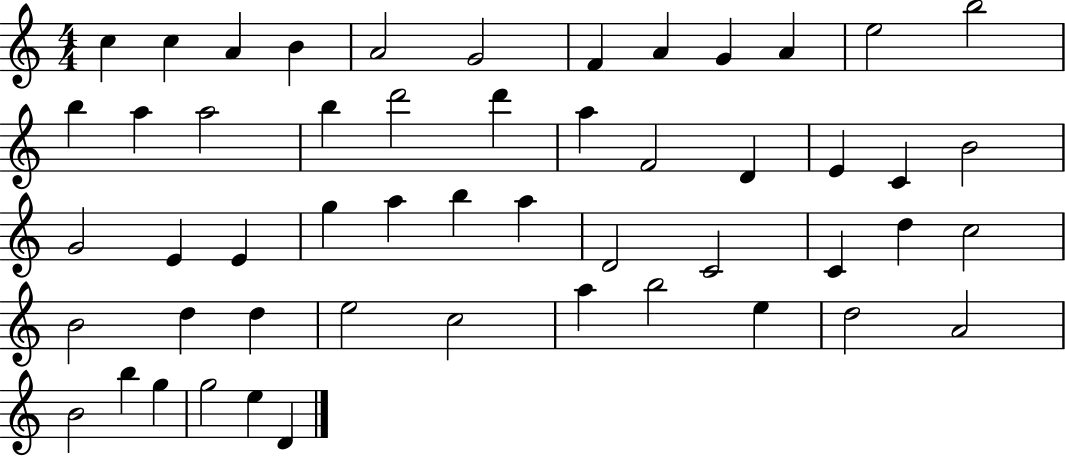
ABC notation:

X:1
T:
M:4/4
L:1/8
K:C
c2 c2 A2 B2 | A4 G4 | F2 A2 G2 A2 | e4 b4 |
b2 a2 a4 | b2 d'4 d'2 | a2 F4 D2 | E2 C2 B4 |
G4 E2 E2 | g2 a2 b2 a2 | D4 C4 | C2 d2 c4 |
B4 d2 d2 | e4 c4 | a2 b4 e2 | d4 A4 |
B4 b2 g2 | g4 e2 D2 |]